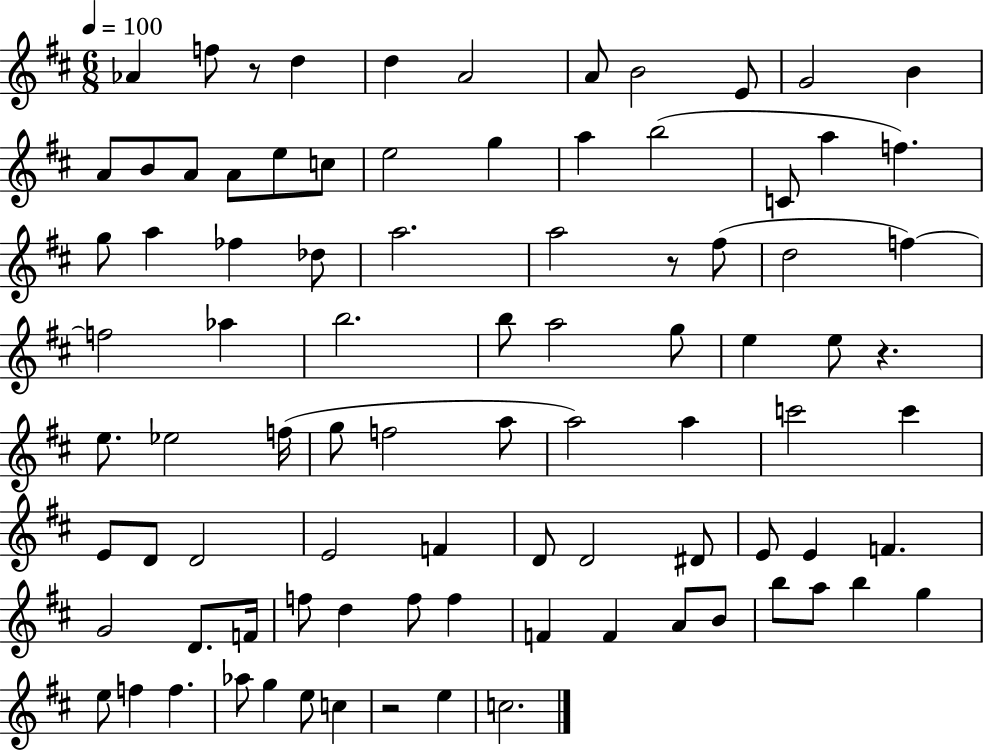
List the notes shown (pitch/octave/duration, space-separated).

Ab4/q F5/e R/e D5/q D5/q A4/h A4/e B4/h E4/e G4/h B4/q A4/e B4/e A4/e A4/e E5/e C5/e E5/h G5/q A5/q B5/h C4/e A5/q F5/q. G5/e A5/q Fb5/q Db5/e A5/h. A5/h R/e F#5/e D5/h F5/q F5/h Ab5/q B5/h. B5/e A5/h G5/e E5/q E5/e R/q. E5/e. Eb5/h F5/s G5/e F5/h A5/e A5/h A5/q C6/h C6/q E4/e D4/e D4/h E4/h F4/q D4/e D4/h D#4/e E4/e E4/q F4/q. G4/h D4/e. F4/s F5/e D5/q F5/e F5/q F4/q F4/q A4/e B4/e B5/e A5/e B5/q G5/q E5/e F5/q F5/q. Ab5/e G5/q E5/e C5/q R/h E5/q C5/h.